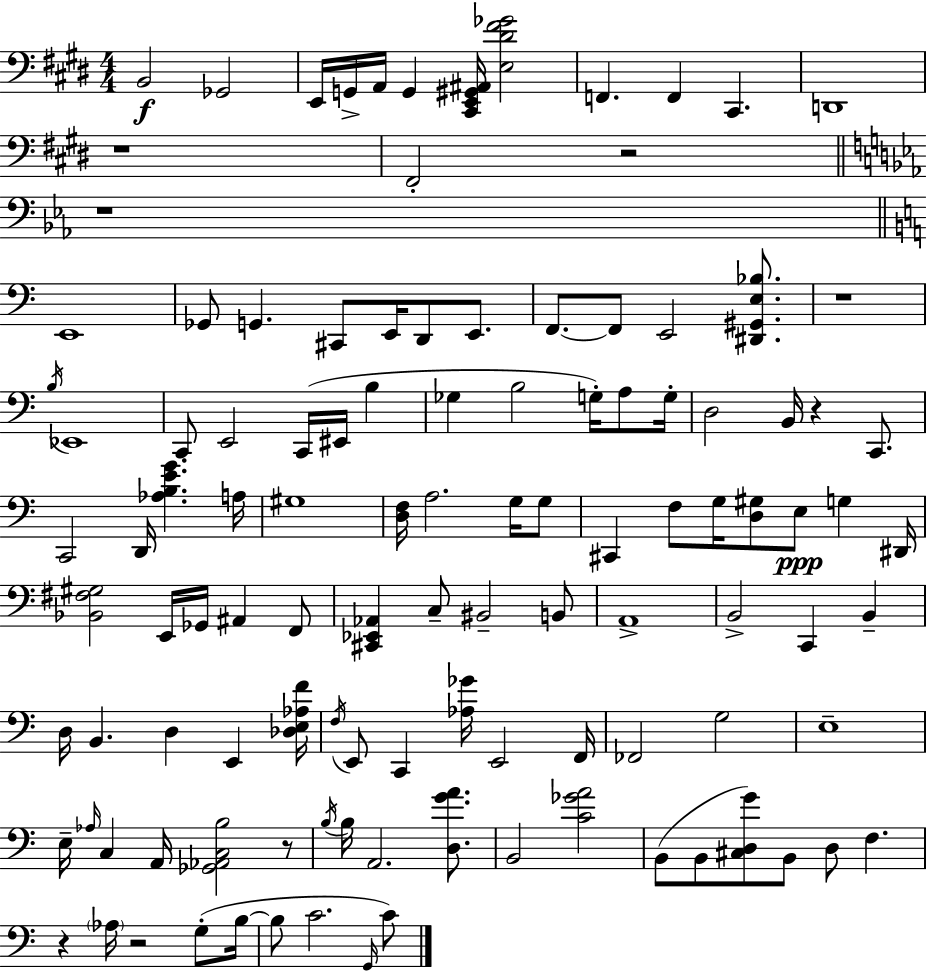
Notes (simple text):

B2/h Gb2/h E2/s G2/s A2/s G2/q [C#2,E2,G#2,A#2]/s [E3,D#4,F#4,Gb4]/h F2/q. F2/q C#2/q. D2/w R/w F#2/h R/h R/w E2/w Gb2/e G2/q. C#2/e E2/s D2/e E2/e. F2/e. F2/e E2/h [D#2,G#2,E3,Bb3]/e. R/w {B3/s} Eb2/w C2/e E2/h C2/s E#2/s B3/q Gb3/q B3/h G3/s A3/e G3/s D3/h B2/s R/q C2/e. C2/h D2/s [Ab3,B3,E4,G4]/q. A3/s G#3/w [D3,F3]/s A3/h. G3/s G3/e C#2/q F3/e G3/s [D3,G#3]/e E3/e G3/q D#2/s [Bb2,F#3,G#3]/h E2/s Gb2/s A#2/q F2/e [C#2,Eb2,Ab2]/q C3/e B#2/h B2/e A2/w B2/h C2/q B2/q D3/s B2/q. D3/q E2/q [Db3,E3,Ab3,F4]/s {F3/s} E2/e C2/q [Ab3,Gb4]/s E2/h F2/s Fb2/h G3/h E3/w E3/s {Ab3/s} C3/q A2/s [Gb2,Ab2,C3,B3]/h R/e {B3/s} B3/s A2/h. [D3,G4,A4]/e. B2/h [C4,Gb4,A4]/h B2/e B2/e [C#3,D3,G4]/e B2/e D3/e F3/q. R/q Ab3/s R/h G3/e B3/s B3/e C4/h. {G2/s} C4/e